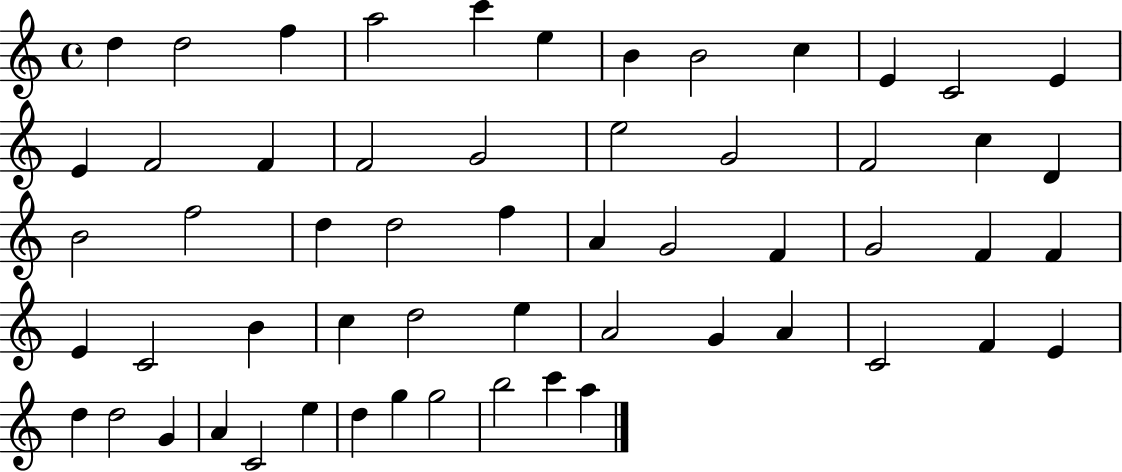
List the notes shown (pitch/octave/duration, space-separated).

D5/q D5/h F5/q A5/h C6/q E5/q B4/q B4/h C5/q E4/q C4/h E4/q E4/q F4/h F4/q F4/h G4/h E5/h G4/h F4/h C5/q D4/q B4/h F5/h D5/q D5/h F5/q A4/q G4/h F4/q G4/h F4/q F4/q E4/q C4/h B4/q C5/q D5/h E5/q A4/h G4/q A4/q C4/h F4/q E4/q D5/q D5/h G4/q A4/q C4/h E5/q D5/q G5/q G5/h B5/h C6/q A5/q